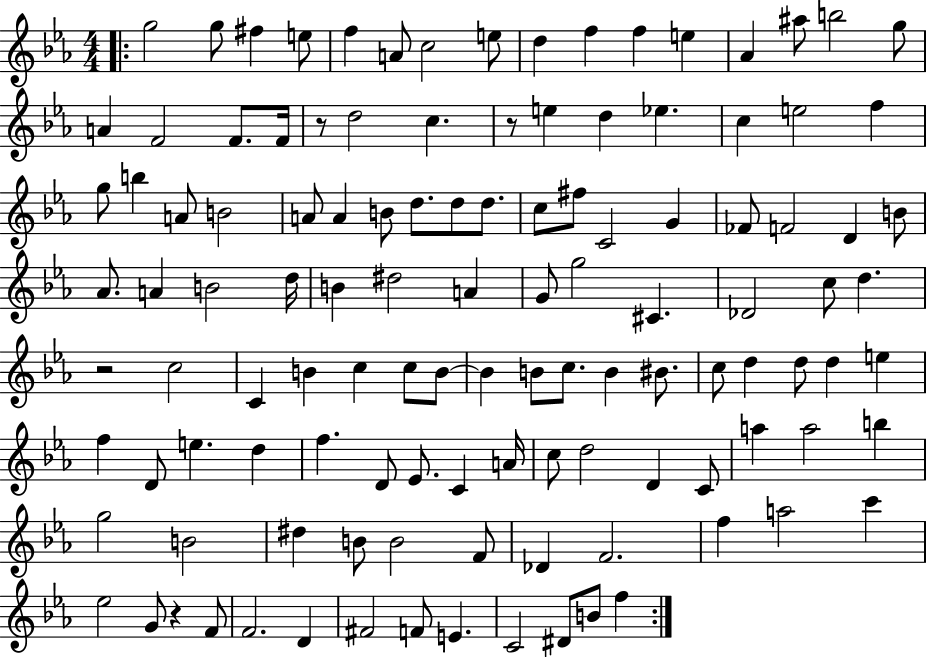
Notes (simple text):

G5/h G5/e F#5/q E5/e F5/q A4/e C5/h E5/e D5/q F5/q F5/q E5/q Ab4/q A#5/e B5/h G5/e A4/q F4/h F4/e. F4/s R/e D5/h C5/q. R/e E5/q D5/q Eb5/q. C5/q E5/h F5/q G5/e B5/q A4/e B4/h A4/e A4/q B4/e D5/e. D5/e D5/e. C5/e F#5/e C4/h G4/q Fb4/e F4/h D4/q B4/e Ab4/e. A4/q B4/h D5/s B4/q D#5/h A4/q G4/e G5/h C#4/q. Db4/h C5/e D5/q. R/h C5/h C4/q B4/q C5/q C5/e B4/e B4/q B4/e C5/e. B4/q B#4/e. C5/e D5/q D5/e D5/q E5/q F5/q D4/e E5/q. D5/q F5/q. D4/e Eb4/e. C4/q A4/s C5/e D5/h D4/q C4/e A5/q A5/h B5/q G5/h B4/h D#5/q B4/e B4/h F4/e Db4/q F4/h. F5/q A5/h C6/q Eb5/h G4/e R/q F4/e F4/h. D4/q F#4/h F4/e E4/q. C4/h D#4/e B4/e F5/q